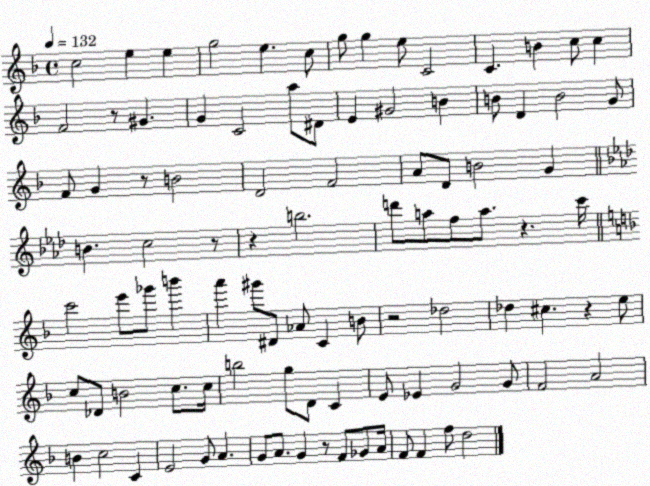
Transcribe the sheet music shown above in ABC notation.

X:1
T:
M:C
L:1/8
Q:1/4=132
K:F
c4 e2 e2 | g4 e3 c | g g2 e C4 | C3 =B2 c c2 |
F4 z ^G3 | G2 C4 a ^D | E2 ^G4 =B2 | =B D2 =B4 G |
F G2 z =B4 | D4 F4 | A D =B4 G2 ||
K:Fm
=B3 c4 z | z2 =b6 | =d' =a f =a3/2 z3 c'/2 ||
K:F
c'4 e' _g' =b'2 | a'2 ^g' ^D _A C2 =B | z4 _d4 | _d2 ^c3 z2 e |
c _D =B4 c3/2 c/2 | =b4 g D C2 | E _E2 G4 G | F4 A4 |
=B2 c4 C2 | E4 G A3 | G A3/2 G2 z F _G A/2 | F F2 f d4 |]